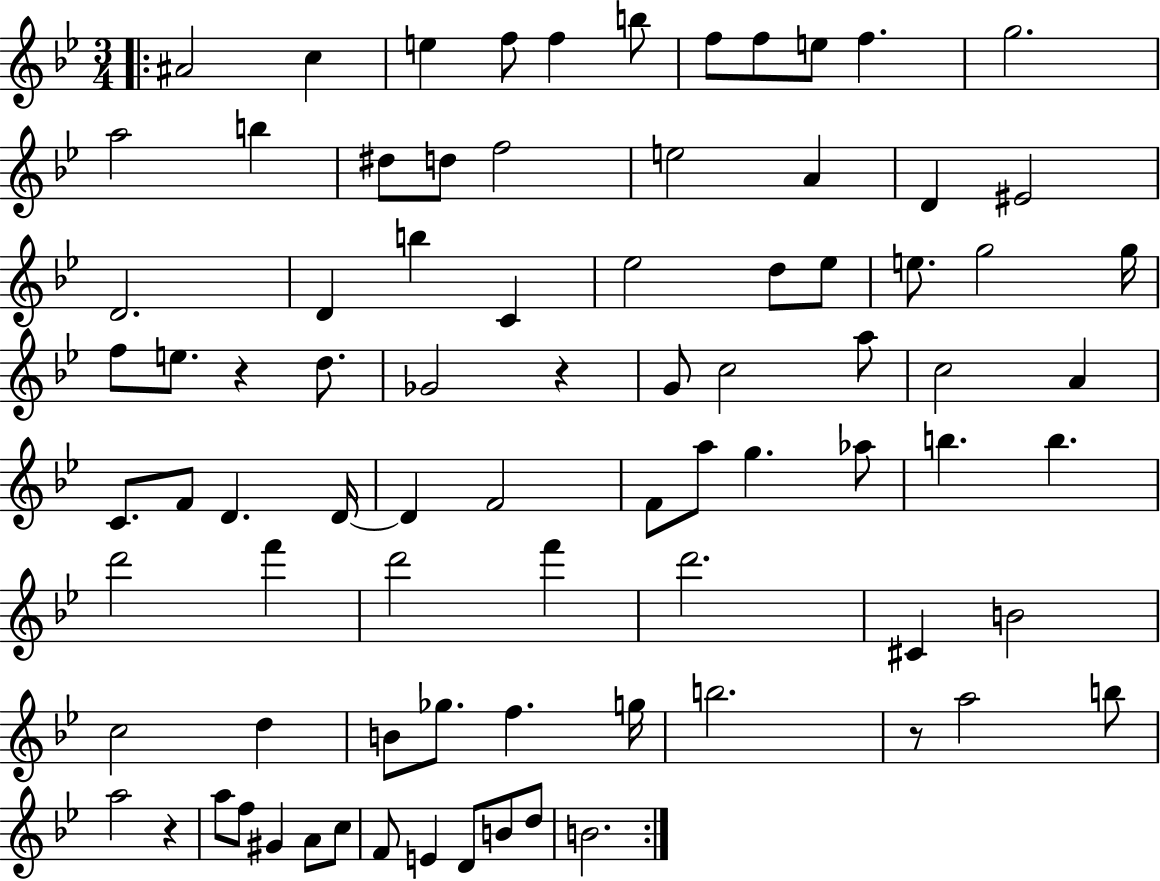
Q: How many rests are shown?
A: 4